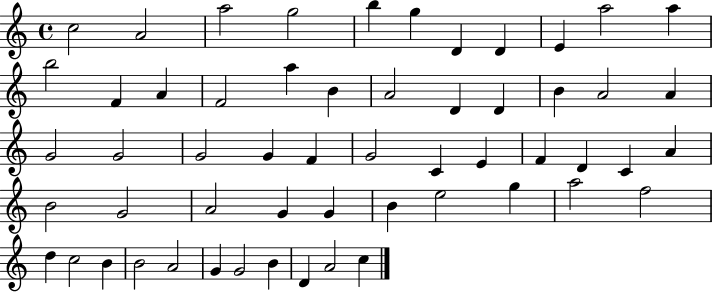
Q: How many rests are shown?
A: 0